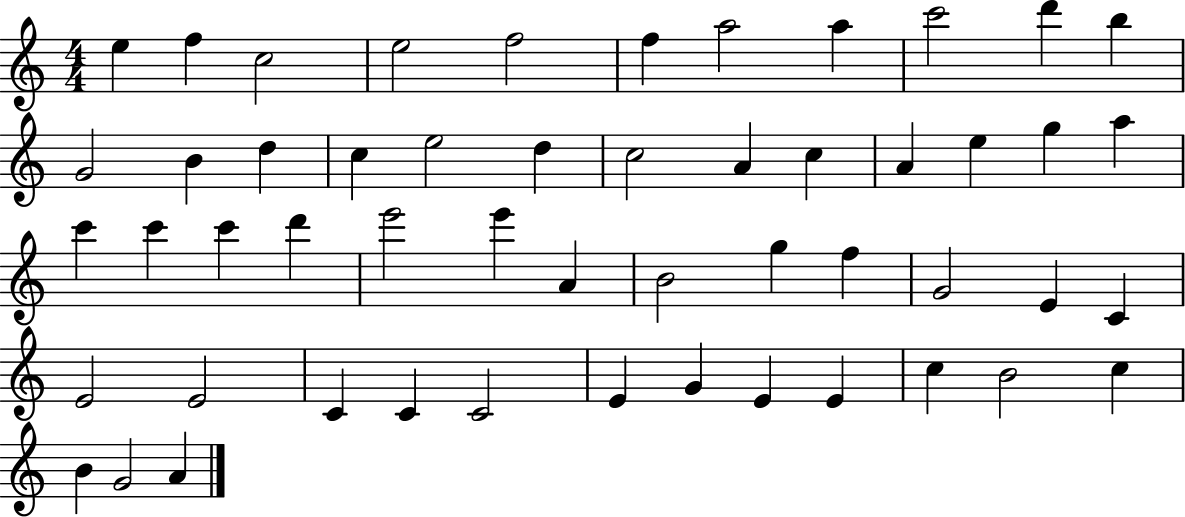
{
  \clef treble
  \numericTimeSignature
  \time 4/4
  \key c \major
  e''4 f''4 c''2 | e''2 f''2 | f''4 a''2 a''4 | c'''2 d'''4 b''4 | \break g'2 b'4 d''4 | c''4 e''2 d''4 | c''2 a'4 c''4 | a'4 e''4 g''4 a''4 | \break c'''4 c'''4 c'''4 d'''4 | e'''2 e'''4 a'4 | b'2 g''4 f''4 | g'2 e'4 c'4 | \break e'2 e'2 | c'4 c'4 c'2 | e'4 g'4 e'4 e'4 | c''4 b'2 c''4 | \break b'4 g'2 a'4 | \bar "|."
}